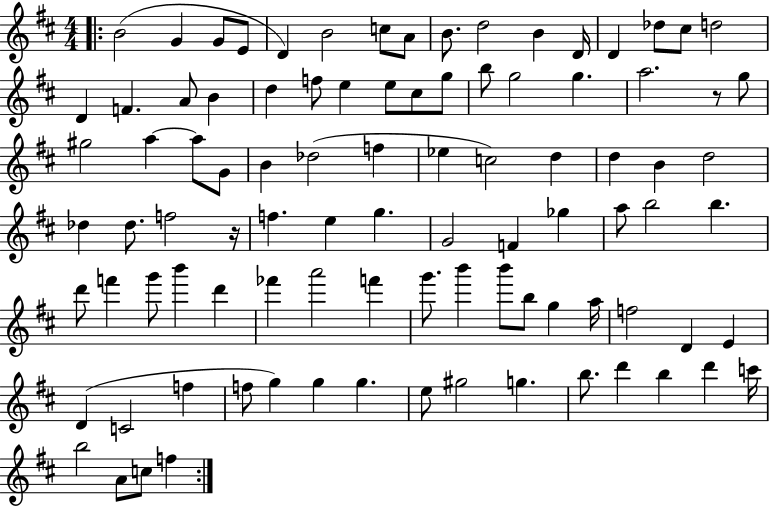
B4/h G4/q G4/e E4/e D4/q B4/h C5/e A4/e B4/e. D5/h B4/q D4/s D4/q Db5/e C#5/e D5/h D4/q F4/q. A4/e B4/q D5/q F5/e E5/q E5/e C#5/e G5/e B5/e G5/h G5/q. A5/h. R/e G5/e G#5/h A5/q A5/e G4/e B4/q Db5/h F5/q Eb5/q C5/h D5/q D5/q B4/q D5/h Db5/q Db5/e. F5/h R/s F5/q. E5/q G5/q. G4/h F4/q Gb5/q A5/e B5/h B5/q. D6/e F6/q G6/e B6/q D6/q Fb6/q A6/h F6/q G6/e. B6/q B6/e B5/e G5/q A5/s F5/h D4/q E4/q D4/q C4/h F5/q F5/e G5/q G5/q G5/q. E5/e G#5/h G5/q. B5/e. D6/q B5/q D6/q C6/s B5/h A4/e C5/e F5/q